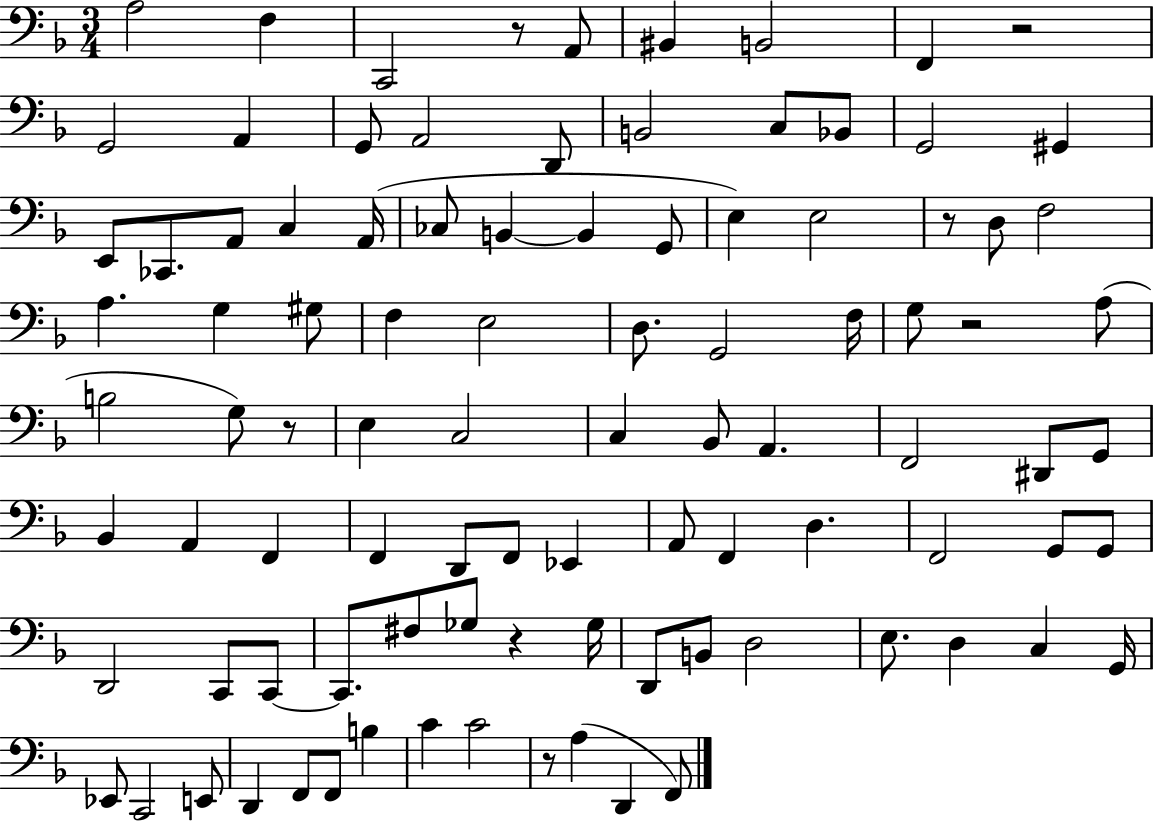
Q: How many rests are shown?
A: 7